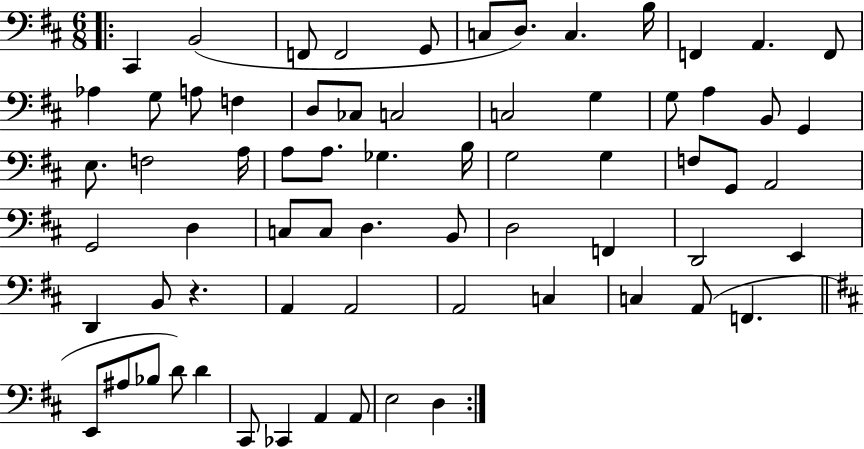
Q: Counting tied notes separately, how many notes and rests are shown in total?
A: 68